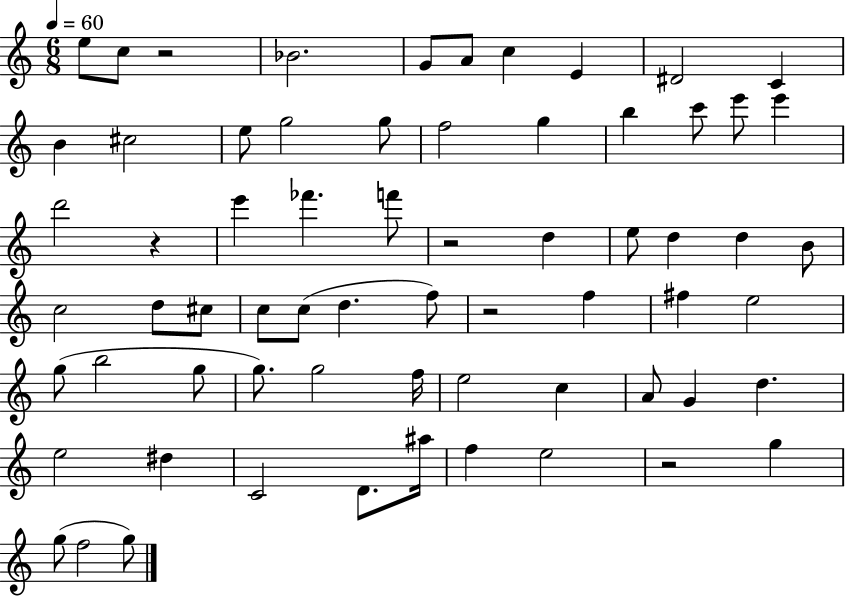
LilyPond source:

{
  \clef treble
  \numericTimeSignature
  \time 6/8
  \key c \major
  \tempo 4 = 60
  e''8 c''8 r2 | bes'2. | g'8 a'8 c''4 e'4 | dis'2 c'4 | \break b'4 cis''2 | e''8 g''2 g''8 | f''2 g''4 | b''4 c'''8 e'''8 e'''4 | \break d'''2 r4 | e'''4 fes'''4. f'''8 | r2 d''4 | e''8 d''4 d''4 b'8 | \break c''2 d''8 cis''8 | c''8 c''8( d''4. f''8) | r2 f''4 | fis''4 e''2 | \break g''8( b''2 g''8 | g''8.) g''2 f''16 | e''2 c''4 | a'8 g'4 d''4. | \break e''2 dis''4 | c'2 d'8. ais''16 | f''4 e''2 | r2 g''4 | \break g''8( f''2 g''8) | \bar "|."
}